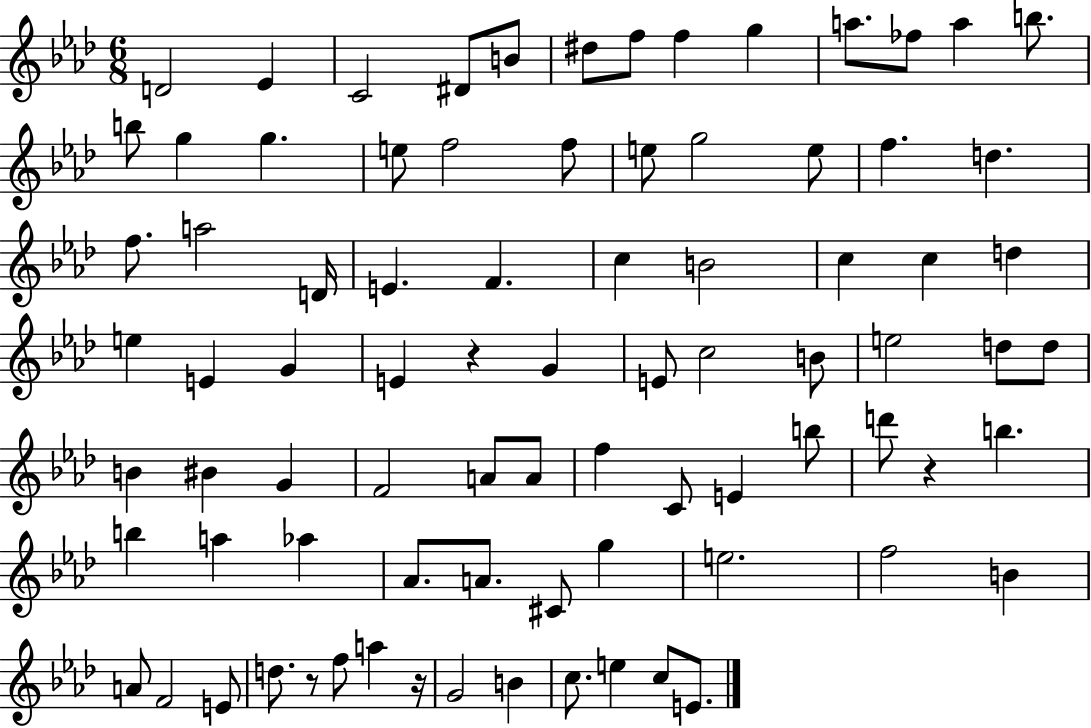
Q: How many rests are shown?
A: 4